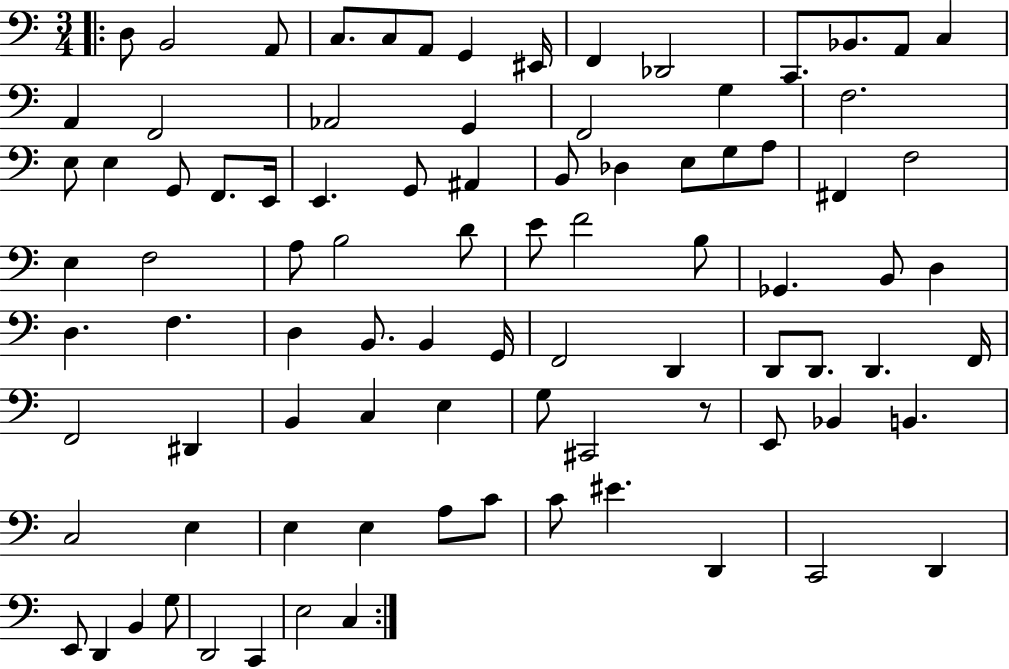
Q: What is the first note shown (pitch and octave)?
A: D3